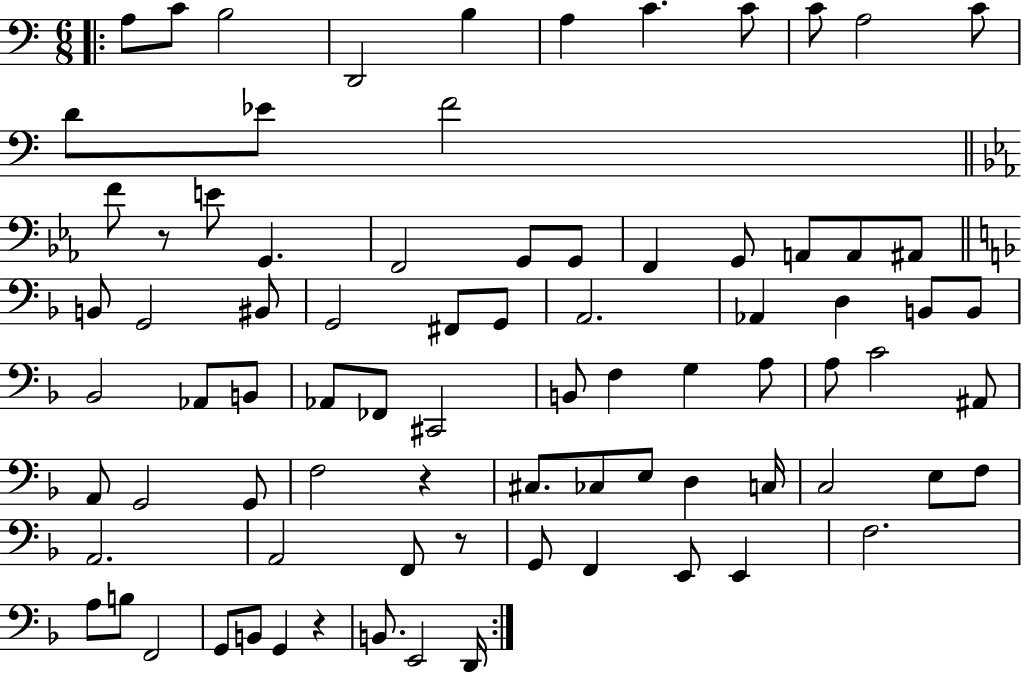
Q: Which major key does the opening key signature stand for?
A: C major